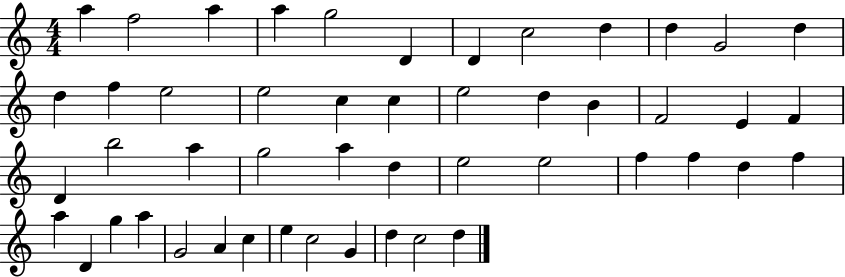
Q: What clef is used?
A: treble